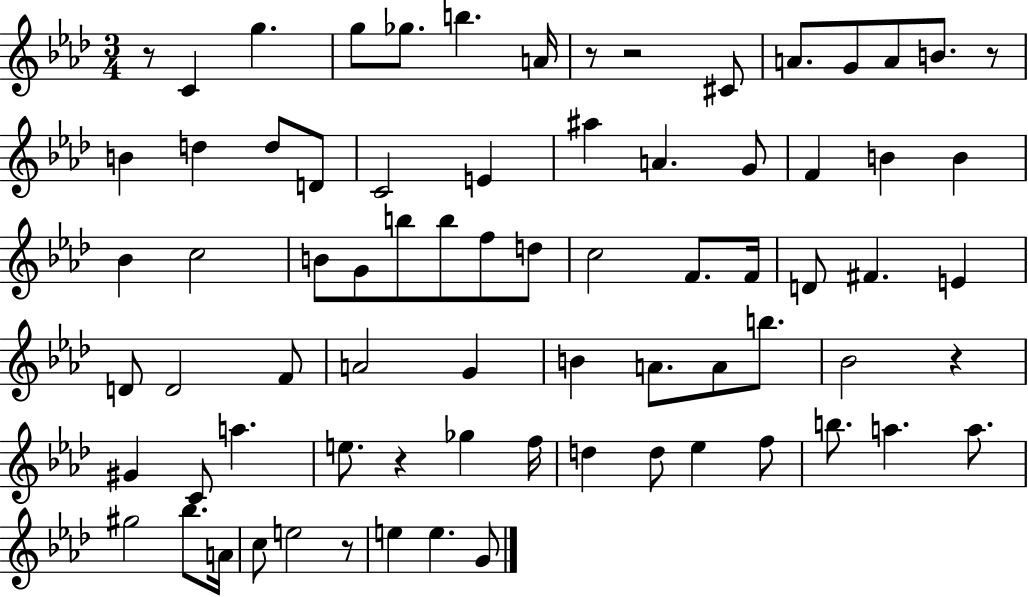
{
  \clef treble
  \numericTimeSignature
  \time 3/4
  \key aes \major
  r8 c'4 g''4. | g''8 ges''8. b''4. a'16 | r8 r2 cis'8 | a'8. g'8 a'8 b'8. r8 | \break b'4 d''4 d''8 d'8 | c'2 e'4 | ais''4 a'4. g'8 | f'4 b'4 b'4 | \break bes'4 c''2 | b'8 g'8 b''8 b''8 f''8 d''8 | c''2 f'8. f'16 | d'8 fis'4. e'4 | \break d'8 d'2 f'8 | a'2 g'4 | b'4 a'8. a'8 b''8. | bes'2 r4 | \break gis'4 c'8 a''4. | e''8. r4 ges''4 f''16 | d''4 d''8 ees''4 f''8 | b''8. a''4. a''8. | \break gis''2 bes''8. a'16 | c''8 e''2 r8 | e''4 e''4. g'8 | \bar "|."
}